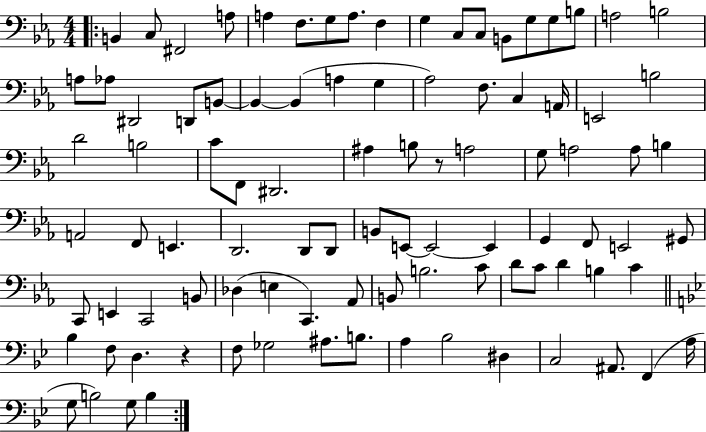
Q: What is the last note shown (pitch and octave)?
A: B3